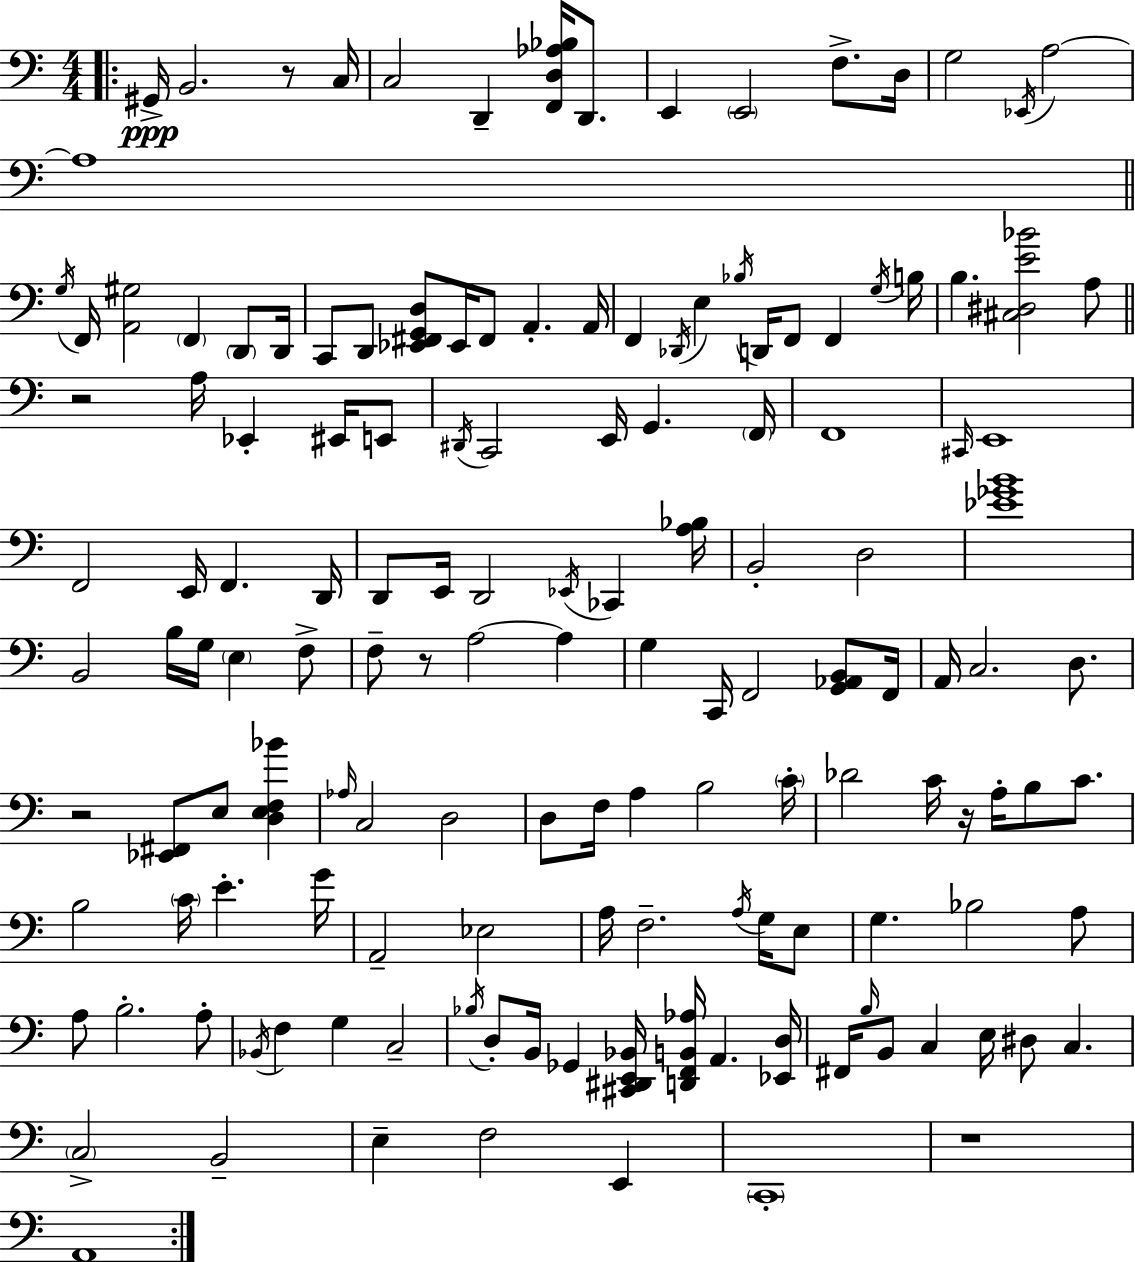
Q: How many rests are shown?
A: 6